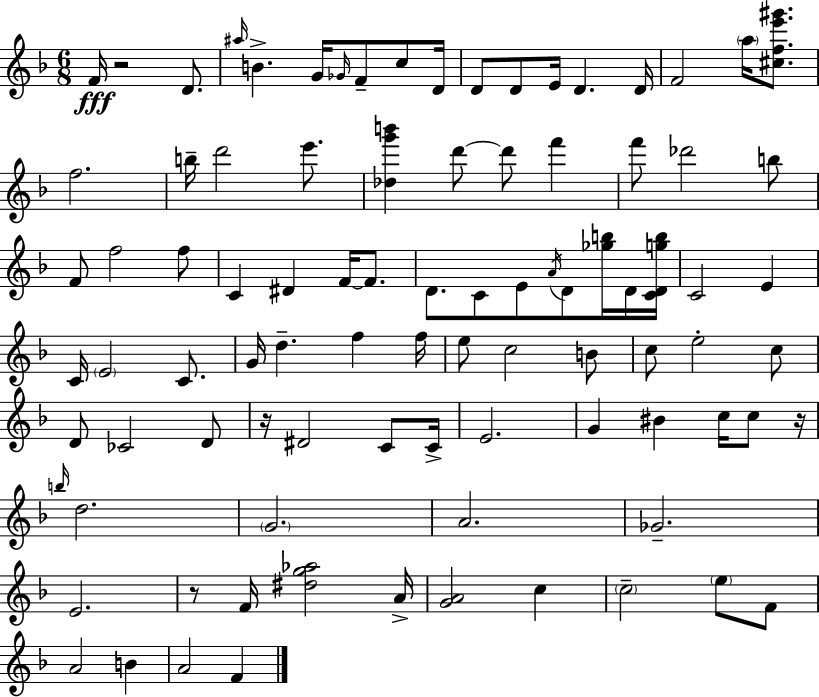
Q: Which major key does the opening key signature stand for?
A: F major